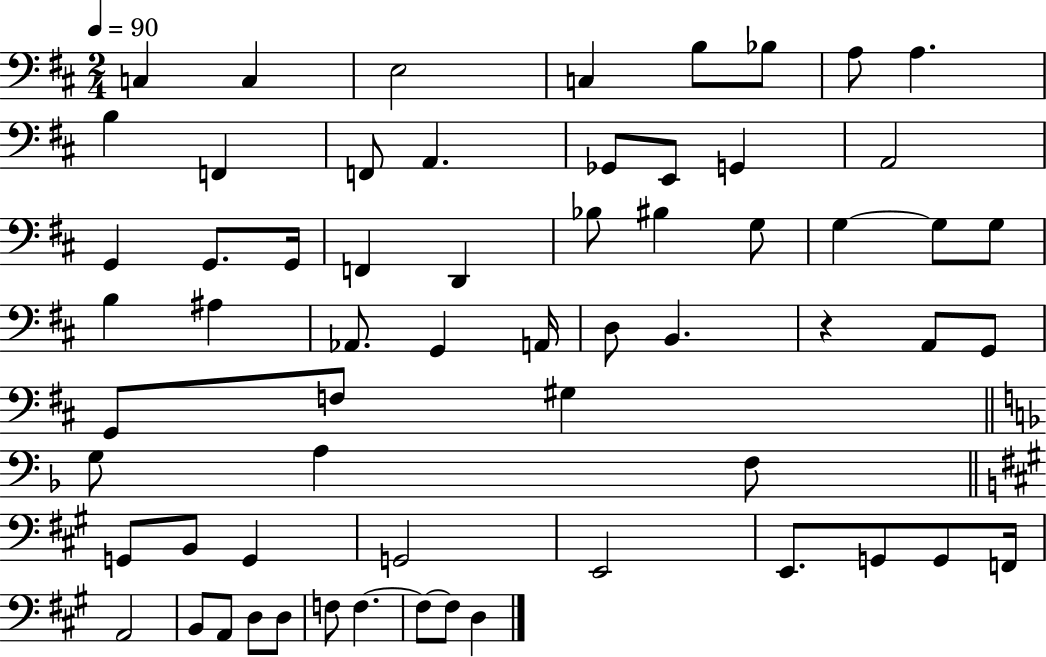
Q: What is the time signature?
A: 2/4